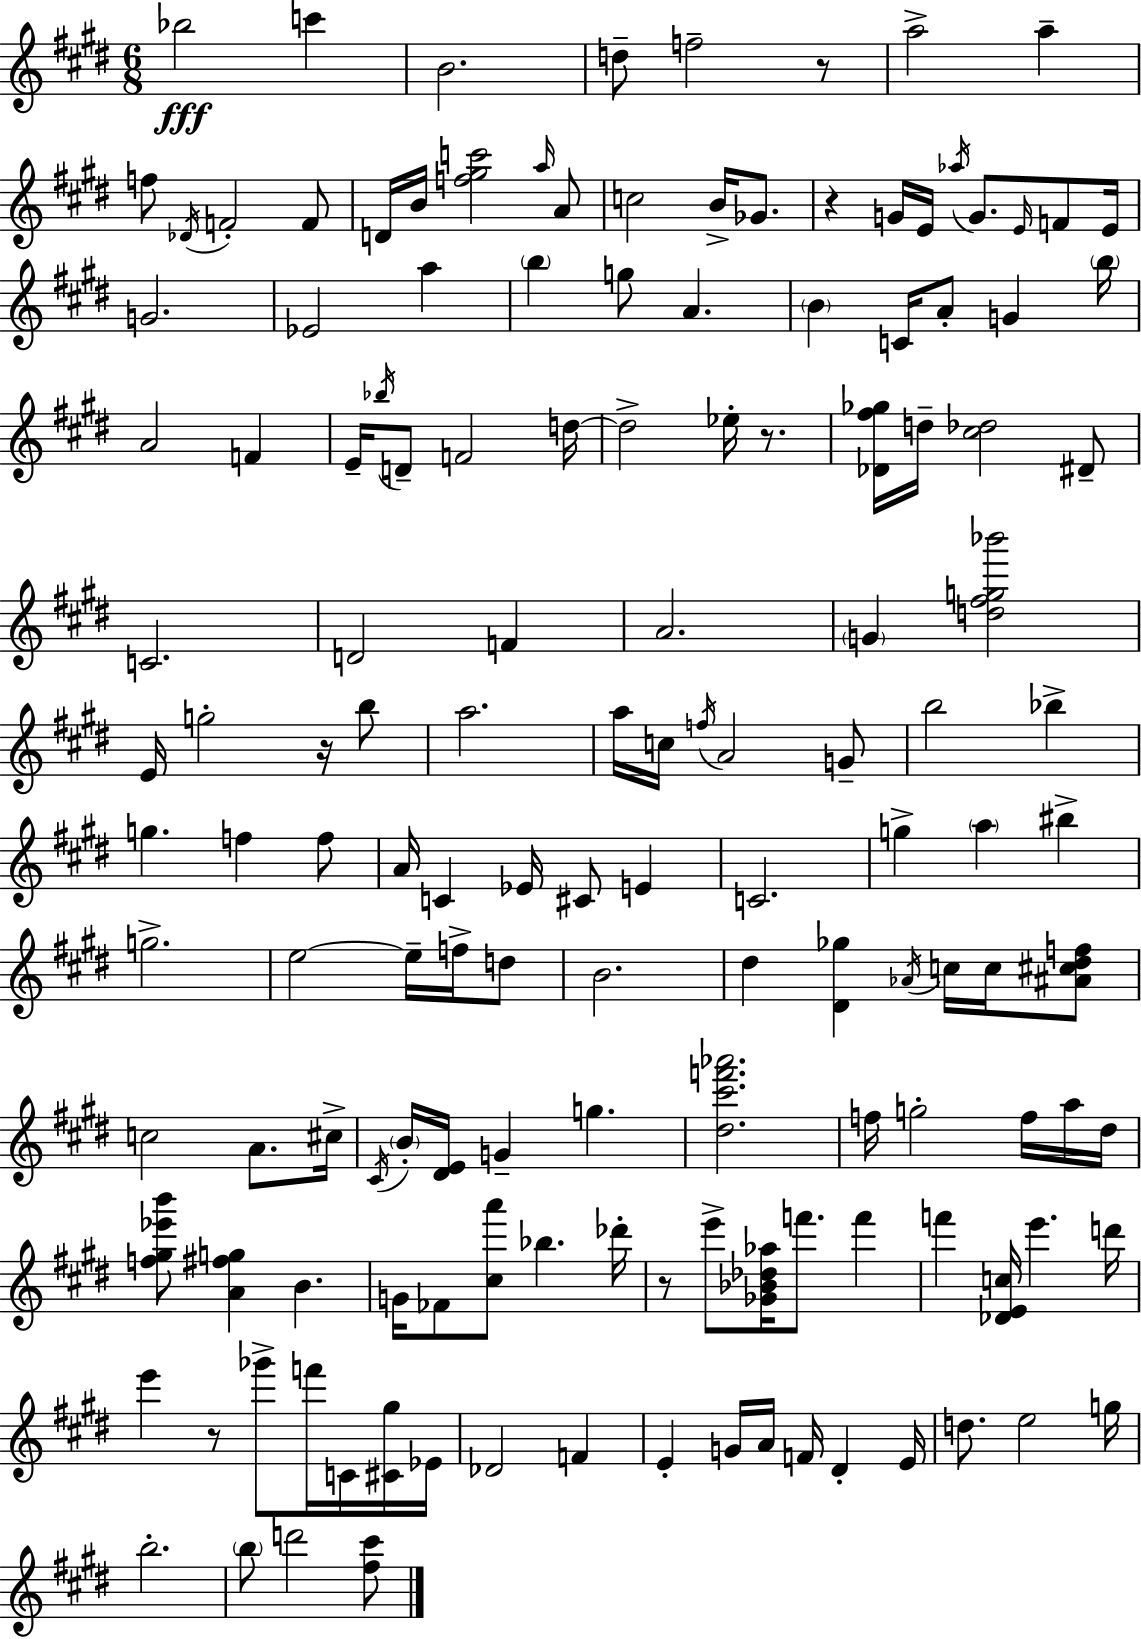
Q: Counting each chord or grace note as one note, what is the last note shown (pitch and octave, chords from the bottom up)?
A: [F#5,C#6]